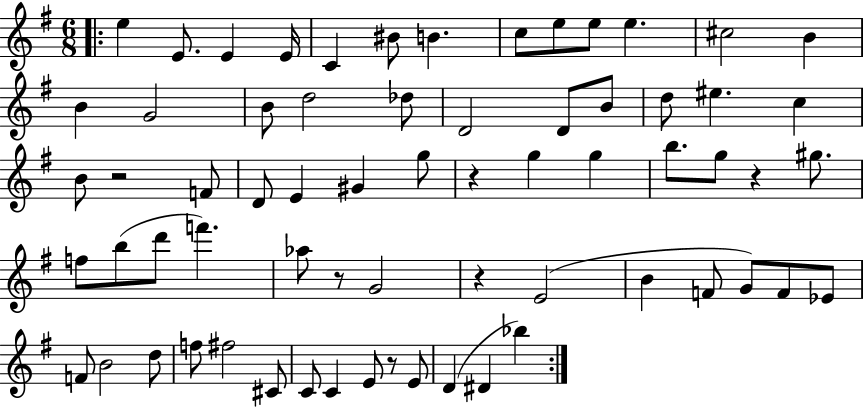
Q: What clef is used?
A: treble